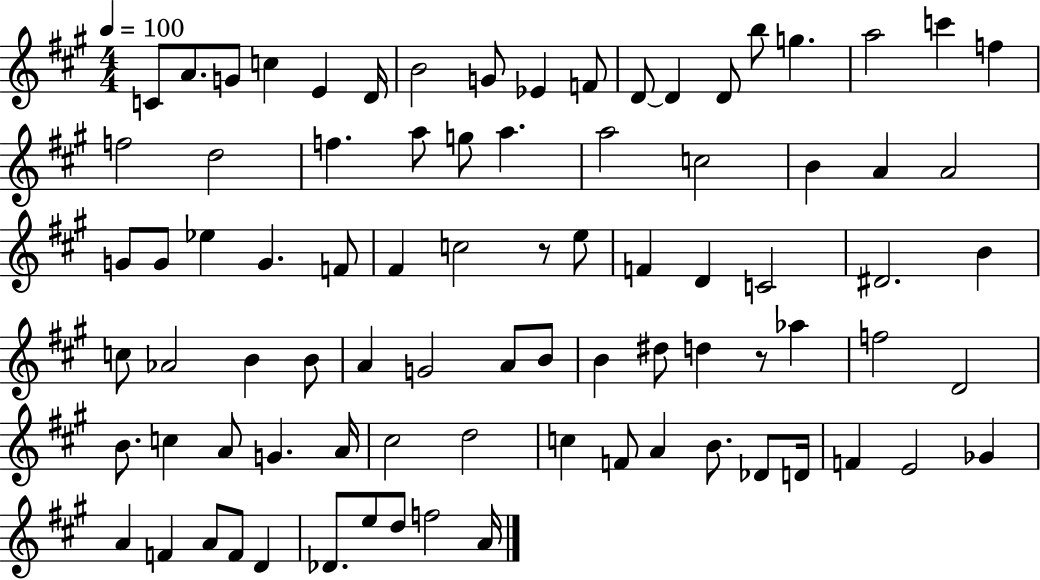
{
  \clef treble
  \numericTimeSignature
  \time 4/4
  \key a \major
  \tempo 4 = 100
  c'8 a'8. g'8 c''4 e'4 d'16 | b'2 g'8 ees'4 f'8 | d'8~ d'4 d'8 b''8 g''4. | a''2 c'''4 f''4 | \break f''2 d''2 | f''4. a''8 g''8 a''4. | a''2 c''2 | b'4 a'4 a'2 | \break g'8 g'8 ees''4 g'4. f'8 | fis'4 c''2 r8 e''8 | f'4 d'4 c'2 | dis'2. b'4 | \break c''8 aes'2 b'4 b'8 | a'4 g'2 a'8 b'8 | b'4 dis''8 d''4 r8 aes''4 | f''2 d'2 | \break b'8. c''4 a'8 g'4. a'16 | cis''2 d''2 | c''4 f'8 a'4 b'8. des'8 d'16 | f'4 e'2 ges'4 | \break a'4 f'4 a'8 f'8 d'4 | des'8. e''8 d''8 f''2 a'16 | \bar "|."
}